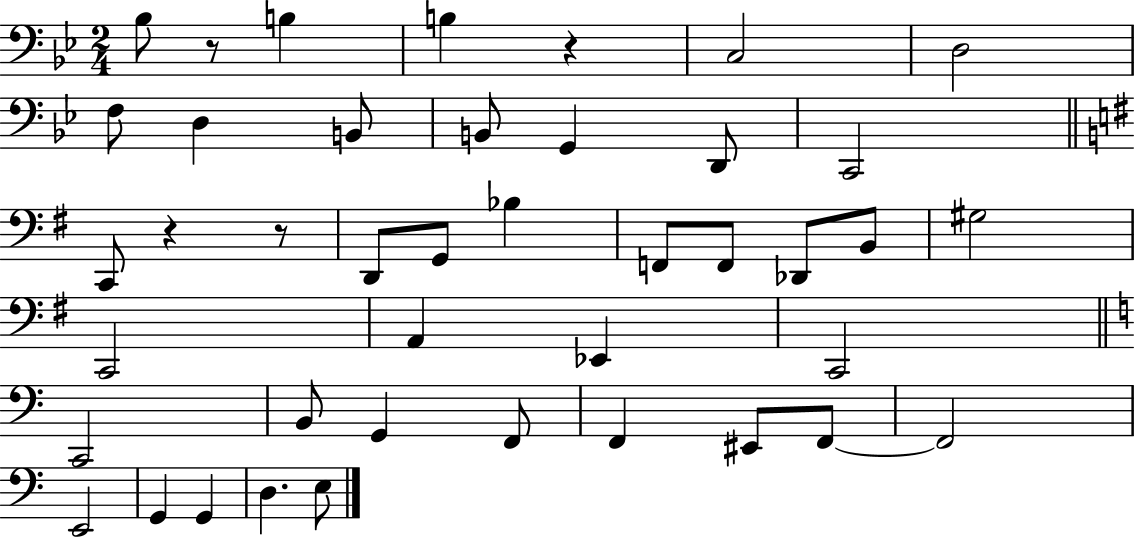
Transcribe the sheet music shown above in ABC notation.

X:1
T:
M:2/4
L:1/8
K:Bb clef=bass
B, z =B,2 | =B,2 z2 | C,4 | D,4 |
F, D,2 =B,, | =B,, G,,2 D,, | C,,4 ||
K:G clef=bass
C,, z2 z | D,, G,, _B,2 | =F,, =F,, _D,, B,, | ^G,4 |
C,,4 | A,,2 _E,,2 | C,,4 ||
K:Am clef=bass
C,,4 | B,, G,,2 F,, | F,,2 ^E,, F,,- | F,,4 |
E,,4 | G,,2 G,,2 | D,3 E, |]